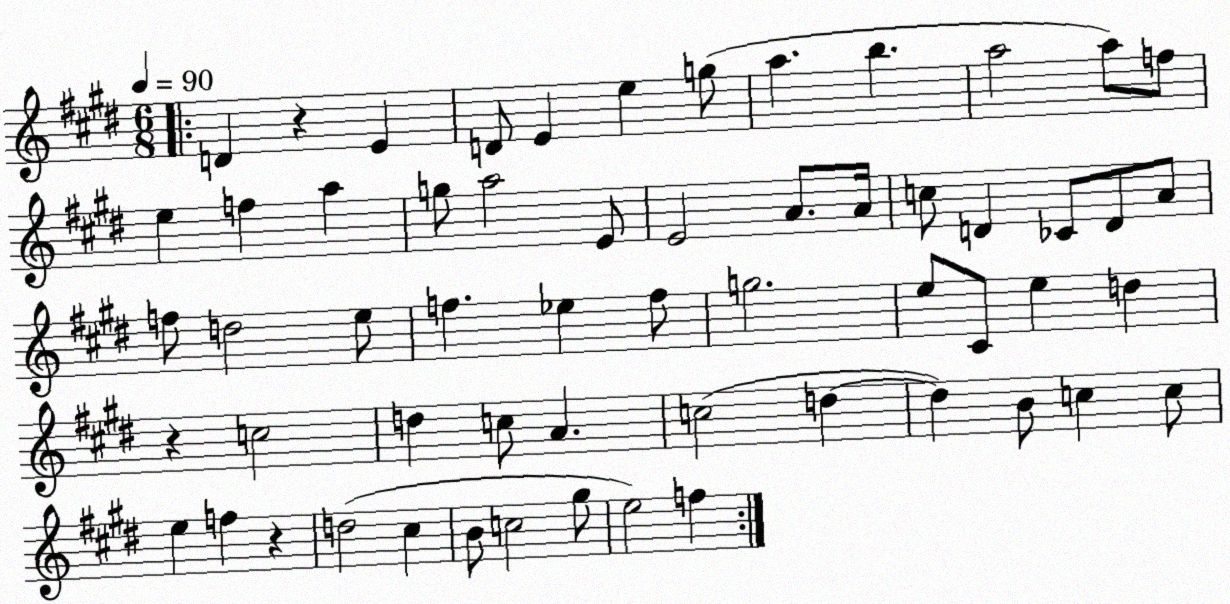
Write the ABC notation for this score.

X:1
T:
M:6/8
L:1/8
Q:1/4=90
K:E
|: =D2 z2 E2 | =D E2 e2 (=g | a3 b3 | a4 a) =f |
e2 =f2 a2 | =g a4 E | E4 A3/2 A/2 | =c =D2 _C =D A |
=f =d4 e | =f3 _e2 =f | =g6 | e C e2 =d2 |
z2 =c4 | =d2 =c A3 | (=c4 =d2- | =d2) B =c2 =c |
e2 =f2 z2 | (=d4 c2 | B =c4 g | e4) =f2 :|